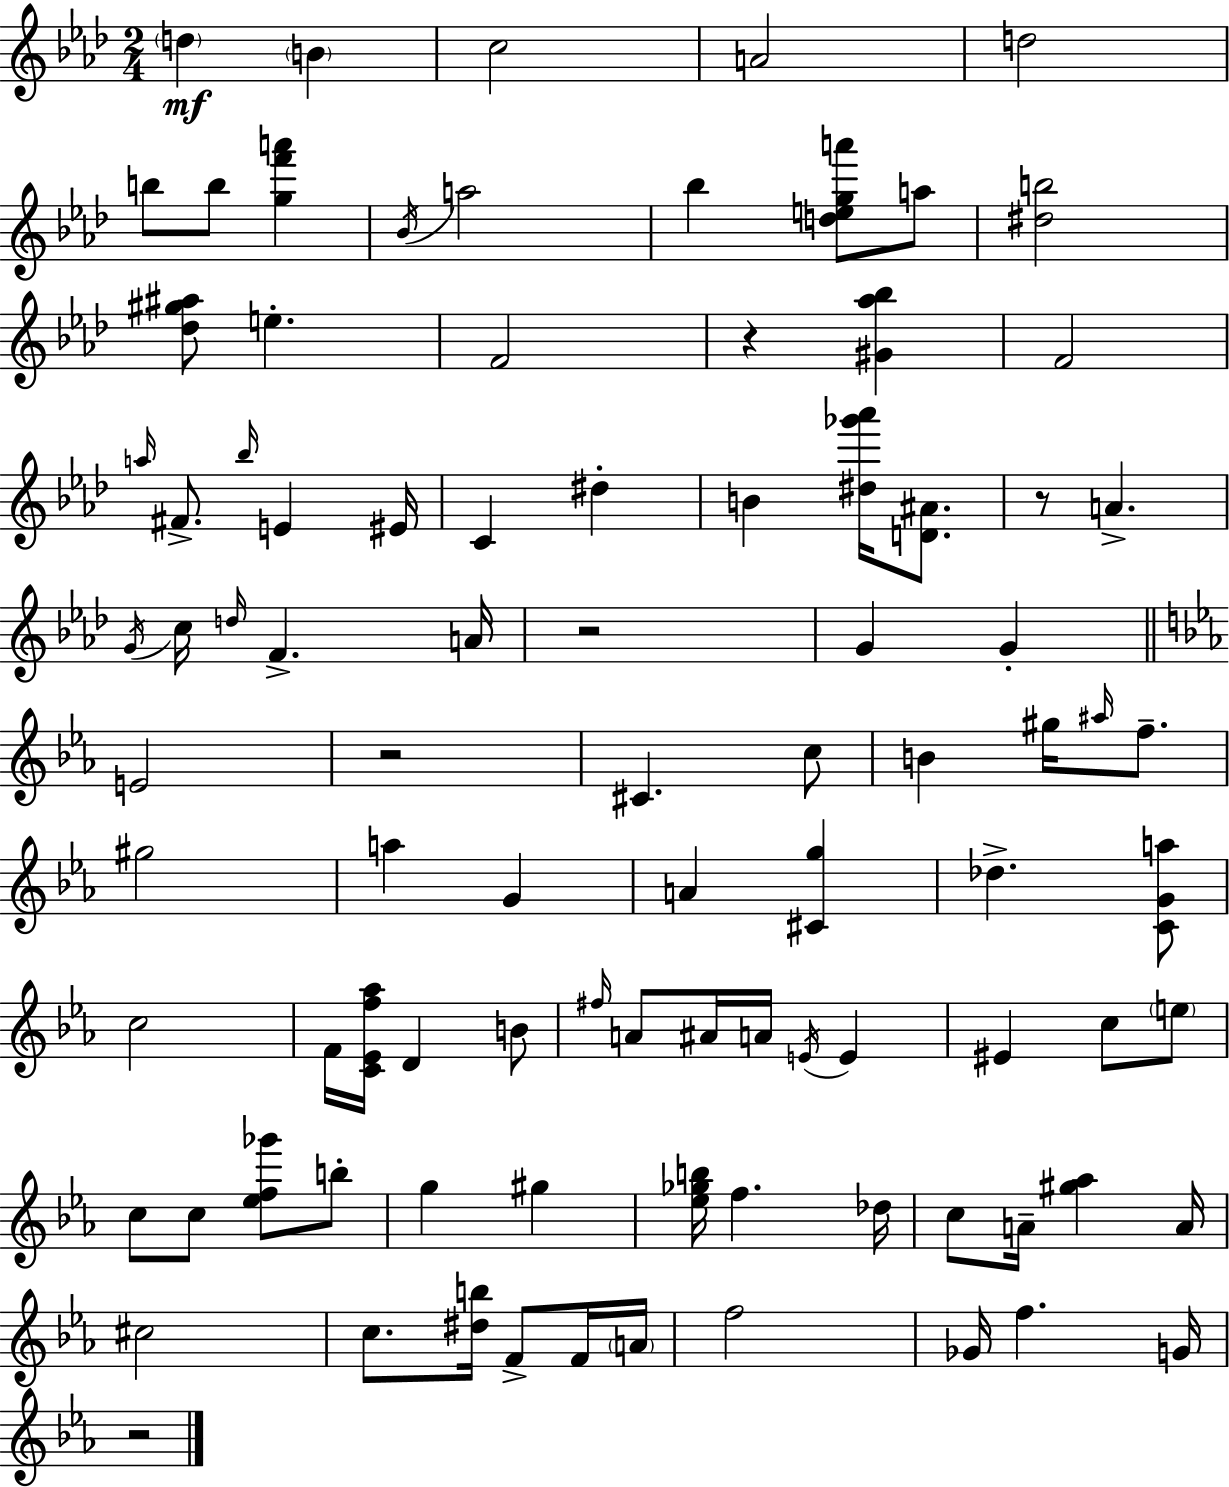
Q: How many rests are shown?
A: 5